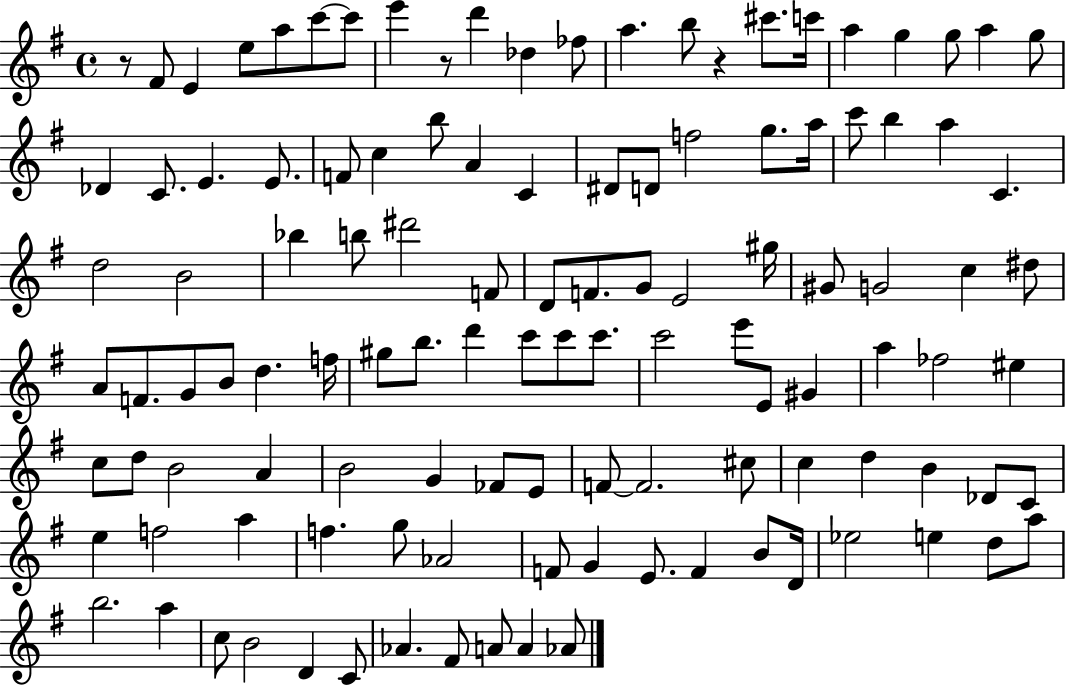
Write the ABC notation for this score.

X:1
T:
M:C
L:1/8
K:G
z F E2 e a c'- c' | e'2 z d'2 _d2 _f | a3 b z2 ^c'3/2 =c'/2 | a2 g2 g a2 g |
_D2 C3/2 E3 E3/2 | =F c2 b A2 C2 | ^D =D =f4 g3/2 a/2 | c' b2 a2 C3 |
d4 B4 | _b2 =b ^d'4 =F | D =F3/2 G E4 ^g/2 | ^G =G4 c2 ^d |
A =F3/2 G B d3 =f/2 | ^g b3/2 d'2 c' c' c'3/2 | c'4 e' E ^G2 | a2 _f4 ^e2 |
c d B4 A2 | B4 G2 _F E | =F- =F6 ^c | c2 d2 B2 _D C |
e2 =f4 a2 | =f3 g _A4 | =F G2 E3/2 =F2 B D/2 | _e4 =e2 d a |
b6 a2 | c B4 D2 C | _A3 F =A =A2 _A |]